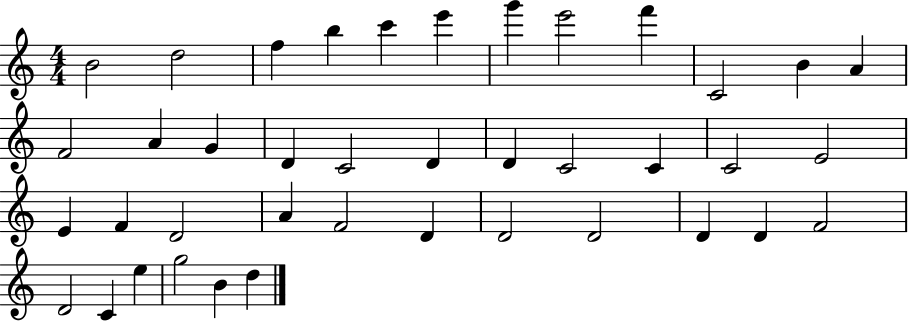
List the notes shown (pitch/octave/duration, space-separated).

B4/h D5/h F5/q B5/q C6/q E6/q G6/q E6/h F6/q C4/h B4/q A4/q F4/h A4/q G4/q D4/q C4/h D4/q D4/q C4/h C4/q C4/h E4/h E4/q F4/q D4/h A4/q F4/h D4/q D4/h D4/h D4/q D4/q F4/h D4/h C4/q E5/q G5/h B4/q D5/q